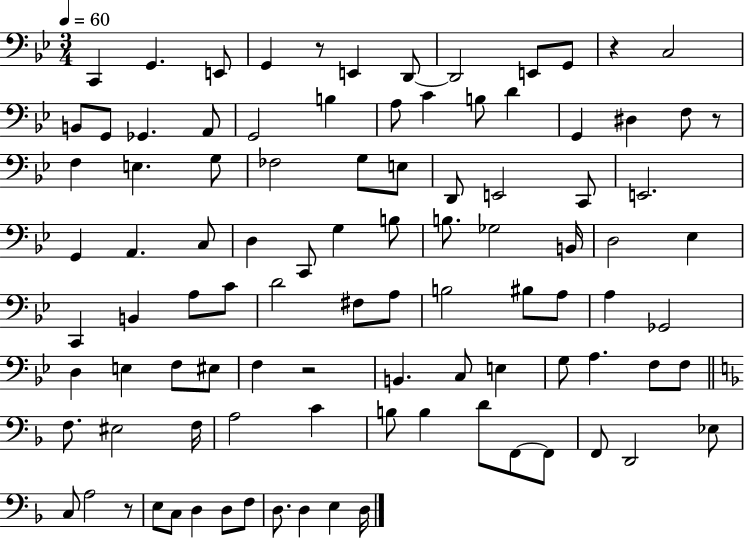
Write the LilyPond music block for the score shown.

{
  \clef bass
  \numericTimeSignature
  \time 3/4
  \key bes \major
  \tempo 4 = 60
  c,4 g,4. e,8 | g,4 r8 e,4 d,8~ | d,2 e,8 g,8 | r4 c2 | \break b,8 g,8 ges,4. a,8 | g,2 b4 | a8 c'4 b8 d'4 | g,4 dis4 f8 r8 | \break f4 e4. g8 | fes2 g8 e8 | d,8 e,2 c,8 | e,2. | \break g,4 a,4. c8 | d4 c,8 g4 b8 | b8. ges2 b,16 | d2 ees4 | \break c,4 b,4 a8 c'8 | d'2 fis8 a8 | b2 bis8 a8 | a4 ges,2 | \break d4 e4 f8 eis8 | f4 r2 | b,4. c8 e4 | g8 a4. f8 f8 | \break \bar "||" \break \key d \minor f8. eis2 f16 | a2 c'4 | b8 b4 d'8 f,8~ f,8 | f,8 d,2 ees8 | \break c8 a2 r8 | e8 c8 d4 d8 f8 | d8. d4 e4 d16 | \bar "|."
}